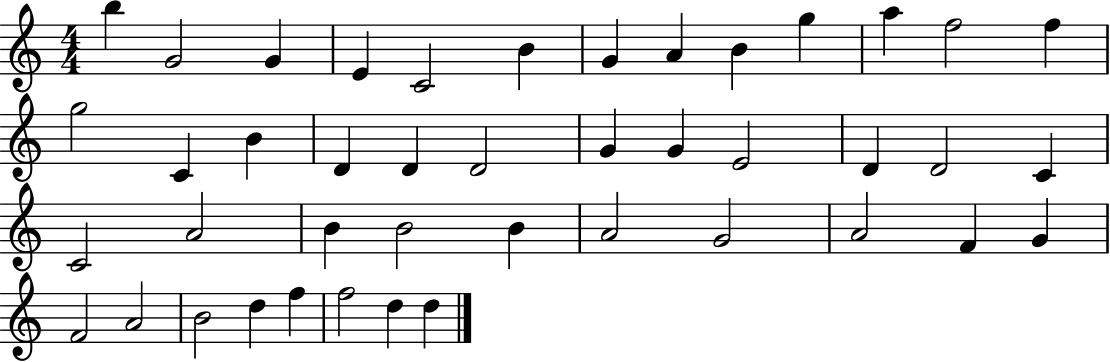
X:1
T:
M:4/4
L:1/8
K:C
b2 G4 G2 | E2 C4 B2 | G2 A2 B2 g2 | a2 f4 f2 |
g4 C2 B2 | D2 D2 D4 | G2 G2 E4 | D2 D4 C2 |
C4 A4 | B2 B4 B2 | A4 G4 | A4 F2 G2 |
F4 A4 | B4 d2 f2 | f4 d2 d2 |]